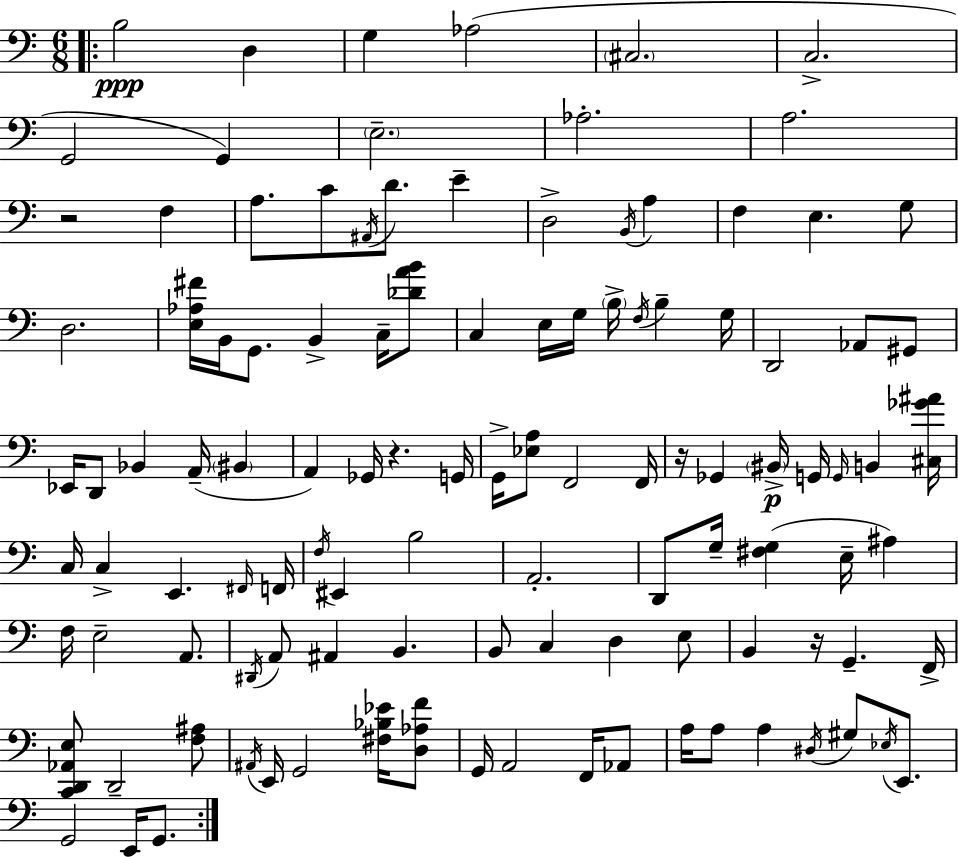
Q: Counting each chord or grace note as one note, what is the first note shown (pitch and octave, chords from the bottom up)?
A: B3